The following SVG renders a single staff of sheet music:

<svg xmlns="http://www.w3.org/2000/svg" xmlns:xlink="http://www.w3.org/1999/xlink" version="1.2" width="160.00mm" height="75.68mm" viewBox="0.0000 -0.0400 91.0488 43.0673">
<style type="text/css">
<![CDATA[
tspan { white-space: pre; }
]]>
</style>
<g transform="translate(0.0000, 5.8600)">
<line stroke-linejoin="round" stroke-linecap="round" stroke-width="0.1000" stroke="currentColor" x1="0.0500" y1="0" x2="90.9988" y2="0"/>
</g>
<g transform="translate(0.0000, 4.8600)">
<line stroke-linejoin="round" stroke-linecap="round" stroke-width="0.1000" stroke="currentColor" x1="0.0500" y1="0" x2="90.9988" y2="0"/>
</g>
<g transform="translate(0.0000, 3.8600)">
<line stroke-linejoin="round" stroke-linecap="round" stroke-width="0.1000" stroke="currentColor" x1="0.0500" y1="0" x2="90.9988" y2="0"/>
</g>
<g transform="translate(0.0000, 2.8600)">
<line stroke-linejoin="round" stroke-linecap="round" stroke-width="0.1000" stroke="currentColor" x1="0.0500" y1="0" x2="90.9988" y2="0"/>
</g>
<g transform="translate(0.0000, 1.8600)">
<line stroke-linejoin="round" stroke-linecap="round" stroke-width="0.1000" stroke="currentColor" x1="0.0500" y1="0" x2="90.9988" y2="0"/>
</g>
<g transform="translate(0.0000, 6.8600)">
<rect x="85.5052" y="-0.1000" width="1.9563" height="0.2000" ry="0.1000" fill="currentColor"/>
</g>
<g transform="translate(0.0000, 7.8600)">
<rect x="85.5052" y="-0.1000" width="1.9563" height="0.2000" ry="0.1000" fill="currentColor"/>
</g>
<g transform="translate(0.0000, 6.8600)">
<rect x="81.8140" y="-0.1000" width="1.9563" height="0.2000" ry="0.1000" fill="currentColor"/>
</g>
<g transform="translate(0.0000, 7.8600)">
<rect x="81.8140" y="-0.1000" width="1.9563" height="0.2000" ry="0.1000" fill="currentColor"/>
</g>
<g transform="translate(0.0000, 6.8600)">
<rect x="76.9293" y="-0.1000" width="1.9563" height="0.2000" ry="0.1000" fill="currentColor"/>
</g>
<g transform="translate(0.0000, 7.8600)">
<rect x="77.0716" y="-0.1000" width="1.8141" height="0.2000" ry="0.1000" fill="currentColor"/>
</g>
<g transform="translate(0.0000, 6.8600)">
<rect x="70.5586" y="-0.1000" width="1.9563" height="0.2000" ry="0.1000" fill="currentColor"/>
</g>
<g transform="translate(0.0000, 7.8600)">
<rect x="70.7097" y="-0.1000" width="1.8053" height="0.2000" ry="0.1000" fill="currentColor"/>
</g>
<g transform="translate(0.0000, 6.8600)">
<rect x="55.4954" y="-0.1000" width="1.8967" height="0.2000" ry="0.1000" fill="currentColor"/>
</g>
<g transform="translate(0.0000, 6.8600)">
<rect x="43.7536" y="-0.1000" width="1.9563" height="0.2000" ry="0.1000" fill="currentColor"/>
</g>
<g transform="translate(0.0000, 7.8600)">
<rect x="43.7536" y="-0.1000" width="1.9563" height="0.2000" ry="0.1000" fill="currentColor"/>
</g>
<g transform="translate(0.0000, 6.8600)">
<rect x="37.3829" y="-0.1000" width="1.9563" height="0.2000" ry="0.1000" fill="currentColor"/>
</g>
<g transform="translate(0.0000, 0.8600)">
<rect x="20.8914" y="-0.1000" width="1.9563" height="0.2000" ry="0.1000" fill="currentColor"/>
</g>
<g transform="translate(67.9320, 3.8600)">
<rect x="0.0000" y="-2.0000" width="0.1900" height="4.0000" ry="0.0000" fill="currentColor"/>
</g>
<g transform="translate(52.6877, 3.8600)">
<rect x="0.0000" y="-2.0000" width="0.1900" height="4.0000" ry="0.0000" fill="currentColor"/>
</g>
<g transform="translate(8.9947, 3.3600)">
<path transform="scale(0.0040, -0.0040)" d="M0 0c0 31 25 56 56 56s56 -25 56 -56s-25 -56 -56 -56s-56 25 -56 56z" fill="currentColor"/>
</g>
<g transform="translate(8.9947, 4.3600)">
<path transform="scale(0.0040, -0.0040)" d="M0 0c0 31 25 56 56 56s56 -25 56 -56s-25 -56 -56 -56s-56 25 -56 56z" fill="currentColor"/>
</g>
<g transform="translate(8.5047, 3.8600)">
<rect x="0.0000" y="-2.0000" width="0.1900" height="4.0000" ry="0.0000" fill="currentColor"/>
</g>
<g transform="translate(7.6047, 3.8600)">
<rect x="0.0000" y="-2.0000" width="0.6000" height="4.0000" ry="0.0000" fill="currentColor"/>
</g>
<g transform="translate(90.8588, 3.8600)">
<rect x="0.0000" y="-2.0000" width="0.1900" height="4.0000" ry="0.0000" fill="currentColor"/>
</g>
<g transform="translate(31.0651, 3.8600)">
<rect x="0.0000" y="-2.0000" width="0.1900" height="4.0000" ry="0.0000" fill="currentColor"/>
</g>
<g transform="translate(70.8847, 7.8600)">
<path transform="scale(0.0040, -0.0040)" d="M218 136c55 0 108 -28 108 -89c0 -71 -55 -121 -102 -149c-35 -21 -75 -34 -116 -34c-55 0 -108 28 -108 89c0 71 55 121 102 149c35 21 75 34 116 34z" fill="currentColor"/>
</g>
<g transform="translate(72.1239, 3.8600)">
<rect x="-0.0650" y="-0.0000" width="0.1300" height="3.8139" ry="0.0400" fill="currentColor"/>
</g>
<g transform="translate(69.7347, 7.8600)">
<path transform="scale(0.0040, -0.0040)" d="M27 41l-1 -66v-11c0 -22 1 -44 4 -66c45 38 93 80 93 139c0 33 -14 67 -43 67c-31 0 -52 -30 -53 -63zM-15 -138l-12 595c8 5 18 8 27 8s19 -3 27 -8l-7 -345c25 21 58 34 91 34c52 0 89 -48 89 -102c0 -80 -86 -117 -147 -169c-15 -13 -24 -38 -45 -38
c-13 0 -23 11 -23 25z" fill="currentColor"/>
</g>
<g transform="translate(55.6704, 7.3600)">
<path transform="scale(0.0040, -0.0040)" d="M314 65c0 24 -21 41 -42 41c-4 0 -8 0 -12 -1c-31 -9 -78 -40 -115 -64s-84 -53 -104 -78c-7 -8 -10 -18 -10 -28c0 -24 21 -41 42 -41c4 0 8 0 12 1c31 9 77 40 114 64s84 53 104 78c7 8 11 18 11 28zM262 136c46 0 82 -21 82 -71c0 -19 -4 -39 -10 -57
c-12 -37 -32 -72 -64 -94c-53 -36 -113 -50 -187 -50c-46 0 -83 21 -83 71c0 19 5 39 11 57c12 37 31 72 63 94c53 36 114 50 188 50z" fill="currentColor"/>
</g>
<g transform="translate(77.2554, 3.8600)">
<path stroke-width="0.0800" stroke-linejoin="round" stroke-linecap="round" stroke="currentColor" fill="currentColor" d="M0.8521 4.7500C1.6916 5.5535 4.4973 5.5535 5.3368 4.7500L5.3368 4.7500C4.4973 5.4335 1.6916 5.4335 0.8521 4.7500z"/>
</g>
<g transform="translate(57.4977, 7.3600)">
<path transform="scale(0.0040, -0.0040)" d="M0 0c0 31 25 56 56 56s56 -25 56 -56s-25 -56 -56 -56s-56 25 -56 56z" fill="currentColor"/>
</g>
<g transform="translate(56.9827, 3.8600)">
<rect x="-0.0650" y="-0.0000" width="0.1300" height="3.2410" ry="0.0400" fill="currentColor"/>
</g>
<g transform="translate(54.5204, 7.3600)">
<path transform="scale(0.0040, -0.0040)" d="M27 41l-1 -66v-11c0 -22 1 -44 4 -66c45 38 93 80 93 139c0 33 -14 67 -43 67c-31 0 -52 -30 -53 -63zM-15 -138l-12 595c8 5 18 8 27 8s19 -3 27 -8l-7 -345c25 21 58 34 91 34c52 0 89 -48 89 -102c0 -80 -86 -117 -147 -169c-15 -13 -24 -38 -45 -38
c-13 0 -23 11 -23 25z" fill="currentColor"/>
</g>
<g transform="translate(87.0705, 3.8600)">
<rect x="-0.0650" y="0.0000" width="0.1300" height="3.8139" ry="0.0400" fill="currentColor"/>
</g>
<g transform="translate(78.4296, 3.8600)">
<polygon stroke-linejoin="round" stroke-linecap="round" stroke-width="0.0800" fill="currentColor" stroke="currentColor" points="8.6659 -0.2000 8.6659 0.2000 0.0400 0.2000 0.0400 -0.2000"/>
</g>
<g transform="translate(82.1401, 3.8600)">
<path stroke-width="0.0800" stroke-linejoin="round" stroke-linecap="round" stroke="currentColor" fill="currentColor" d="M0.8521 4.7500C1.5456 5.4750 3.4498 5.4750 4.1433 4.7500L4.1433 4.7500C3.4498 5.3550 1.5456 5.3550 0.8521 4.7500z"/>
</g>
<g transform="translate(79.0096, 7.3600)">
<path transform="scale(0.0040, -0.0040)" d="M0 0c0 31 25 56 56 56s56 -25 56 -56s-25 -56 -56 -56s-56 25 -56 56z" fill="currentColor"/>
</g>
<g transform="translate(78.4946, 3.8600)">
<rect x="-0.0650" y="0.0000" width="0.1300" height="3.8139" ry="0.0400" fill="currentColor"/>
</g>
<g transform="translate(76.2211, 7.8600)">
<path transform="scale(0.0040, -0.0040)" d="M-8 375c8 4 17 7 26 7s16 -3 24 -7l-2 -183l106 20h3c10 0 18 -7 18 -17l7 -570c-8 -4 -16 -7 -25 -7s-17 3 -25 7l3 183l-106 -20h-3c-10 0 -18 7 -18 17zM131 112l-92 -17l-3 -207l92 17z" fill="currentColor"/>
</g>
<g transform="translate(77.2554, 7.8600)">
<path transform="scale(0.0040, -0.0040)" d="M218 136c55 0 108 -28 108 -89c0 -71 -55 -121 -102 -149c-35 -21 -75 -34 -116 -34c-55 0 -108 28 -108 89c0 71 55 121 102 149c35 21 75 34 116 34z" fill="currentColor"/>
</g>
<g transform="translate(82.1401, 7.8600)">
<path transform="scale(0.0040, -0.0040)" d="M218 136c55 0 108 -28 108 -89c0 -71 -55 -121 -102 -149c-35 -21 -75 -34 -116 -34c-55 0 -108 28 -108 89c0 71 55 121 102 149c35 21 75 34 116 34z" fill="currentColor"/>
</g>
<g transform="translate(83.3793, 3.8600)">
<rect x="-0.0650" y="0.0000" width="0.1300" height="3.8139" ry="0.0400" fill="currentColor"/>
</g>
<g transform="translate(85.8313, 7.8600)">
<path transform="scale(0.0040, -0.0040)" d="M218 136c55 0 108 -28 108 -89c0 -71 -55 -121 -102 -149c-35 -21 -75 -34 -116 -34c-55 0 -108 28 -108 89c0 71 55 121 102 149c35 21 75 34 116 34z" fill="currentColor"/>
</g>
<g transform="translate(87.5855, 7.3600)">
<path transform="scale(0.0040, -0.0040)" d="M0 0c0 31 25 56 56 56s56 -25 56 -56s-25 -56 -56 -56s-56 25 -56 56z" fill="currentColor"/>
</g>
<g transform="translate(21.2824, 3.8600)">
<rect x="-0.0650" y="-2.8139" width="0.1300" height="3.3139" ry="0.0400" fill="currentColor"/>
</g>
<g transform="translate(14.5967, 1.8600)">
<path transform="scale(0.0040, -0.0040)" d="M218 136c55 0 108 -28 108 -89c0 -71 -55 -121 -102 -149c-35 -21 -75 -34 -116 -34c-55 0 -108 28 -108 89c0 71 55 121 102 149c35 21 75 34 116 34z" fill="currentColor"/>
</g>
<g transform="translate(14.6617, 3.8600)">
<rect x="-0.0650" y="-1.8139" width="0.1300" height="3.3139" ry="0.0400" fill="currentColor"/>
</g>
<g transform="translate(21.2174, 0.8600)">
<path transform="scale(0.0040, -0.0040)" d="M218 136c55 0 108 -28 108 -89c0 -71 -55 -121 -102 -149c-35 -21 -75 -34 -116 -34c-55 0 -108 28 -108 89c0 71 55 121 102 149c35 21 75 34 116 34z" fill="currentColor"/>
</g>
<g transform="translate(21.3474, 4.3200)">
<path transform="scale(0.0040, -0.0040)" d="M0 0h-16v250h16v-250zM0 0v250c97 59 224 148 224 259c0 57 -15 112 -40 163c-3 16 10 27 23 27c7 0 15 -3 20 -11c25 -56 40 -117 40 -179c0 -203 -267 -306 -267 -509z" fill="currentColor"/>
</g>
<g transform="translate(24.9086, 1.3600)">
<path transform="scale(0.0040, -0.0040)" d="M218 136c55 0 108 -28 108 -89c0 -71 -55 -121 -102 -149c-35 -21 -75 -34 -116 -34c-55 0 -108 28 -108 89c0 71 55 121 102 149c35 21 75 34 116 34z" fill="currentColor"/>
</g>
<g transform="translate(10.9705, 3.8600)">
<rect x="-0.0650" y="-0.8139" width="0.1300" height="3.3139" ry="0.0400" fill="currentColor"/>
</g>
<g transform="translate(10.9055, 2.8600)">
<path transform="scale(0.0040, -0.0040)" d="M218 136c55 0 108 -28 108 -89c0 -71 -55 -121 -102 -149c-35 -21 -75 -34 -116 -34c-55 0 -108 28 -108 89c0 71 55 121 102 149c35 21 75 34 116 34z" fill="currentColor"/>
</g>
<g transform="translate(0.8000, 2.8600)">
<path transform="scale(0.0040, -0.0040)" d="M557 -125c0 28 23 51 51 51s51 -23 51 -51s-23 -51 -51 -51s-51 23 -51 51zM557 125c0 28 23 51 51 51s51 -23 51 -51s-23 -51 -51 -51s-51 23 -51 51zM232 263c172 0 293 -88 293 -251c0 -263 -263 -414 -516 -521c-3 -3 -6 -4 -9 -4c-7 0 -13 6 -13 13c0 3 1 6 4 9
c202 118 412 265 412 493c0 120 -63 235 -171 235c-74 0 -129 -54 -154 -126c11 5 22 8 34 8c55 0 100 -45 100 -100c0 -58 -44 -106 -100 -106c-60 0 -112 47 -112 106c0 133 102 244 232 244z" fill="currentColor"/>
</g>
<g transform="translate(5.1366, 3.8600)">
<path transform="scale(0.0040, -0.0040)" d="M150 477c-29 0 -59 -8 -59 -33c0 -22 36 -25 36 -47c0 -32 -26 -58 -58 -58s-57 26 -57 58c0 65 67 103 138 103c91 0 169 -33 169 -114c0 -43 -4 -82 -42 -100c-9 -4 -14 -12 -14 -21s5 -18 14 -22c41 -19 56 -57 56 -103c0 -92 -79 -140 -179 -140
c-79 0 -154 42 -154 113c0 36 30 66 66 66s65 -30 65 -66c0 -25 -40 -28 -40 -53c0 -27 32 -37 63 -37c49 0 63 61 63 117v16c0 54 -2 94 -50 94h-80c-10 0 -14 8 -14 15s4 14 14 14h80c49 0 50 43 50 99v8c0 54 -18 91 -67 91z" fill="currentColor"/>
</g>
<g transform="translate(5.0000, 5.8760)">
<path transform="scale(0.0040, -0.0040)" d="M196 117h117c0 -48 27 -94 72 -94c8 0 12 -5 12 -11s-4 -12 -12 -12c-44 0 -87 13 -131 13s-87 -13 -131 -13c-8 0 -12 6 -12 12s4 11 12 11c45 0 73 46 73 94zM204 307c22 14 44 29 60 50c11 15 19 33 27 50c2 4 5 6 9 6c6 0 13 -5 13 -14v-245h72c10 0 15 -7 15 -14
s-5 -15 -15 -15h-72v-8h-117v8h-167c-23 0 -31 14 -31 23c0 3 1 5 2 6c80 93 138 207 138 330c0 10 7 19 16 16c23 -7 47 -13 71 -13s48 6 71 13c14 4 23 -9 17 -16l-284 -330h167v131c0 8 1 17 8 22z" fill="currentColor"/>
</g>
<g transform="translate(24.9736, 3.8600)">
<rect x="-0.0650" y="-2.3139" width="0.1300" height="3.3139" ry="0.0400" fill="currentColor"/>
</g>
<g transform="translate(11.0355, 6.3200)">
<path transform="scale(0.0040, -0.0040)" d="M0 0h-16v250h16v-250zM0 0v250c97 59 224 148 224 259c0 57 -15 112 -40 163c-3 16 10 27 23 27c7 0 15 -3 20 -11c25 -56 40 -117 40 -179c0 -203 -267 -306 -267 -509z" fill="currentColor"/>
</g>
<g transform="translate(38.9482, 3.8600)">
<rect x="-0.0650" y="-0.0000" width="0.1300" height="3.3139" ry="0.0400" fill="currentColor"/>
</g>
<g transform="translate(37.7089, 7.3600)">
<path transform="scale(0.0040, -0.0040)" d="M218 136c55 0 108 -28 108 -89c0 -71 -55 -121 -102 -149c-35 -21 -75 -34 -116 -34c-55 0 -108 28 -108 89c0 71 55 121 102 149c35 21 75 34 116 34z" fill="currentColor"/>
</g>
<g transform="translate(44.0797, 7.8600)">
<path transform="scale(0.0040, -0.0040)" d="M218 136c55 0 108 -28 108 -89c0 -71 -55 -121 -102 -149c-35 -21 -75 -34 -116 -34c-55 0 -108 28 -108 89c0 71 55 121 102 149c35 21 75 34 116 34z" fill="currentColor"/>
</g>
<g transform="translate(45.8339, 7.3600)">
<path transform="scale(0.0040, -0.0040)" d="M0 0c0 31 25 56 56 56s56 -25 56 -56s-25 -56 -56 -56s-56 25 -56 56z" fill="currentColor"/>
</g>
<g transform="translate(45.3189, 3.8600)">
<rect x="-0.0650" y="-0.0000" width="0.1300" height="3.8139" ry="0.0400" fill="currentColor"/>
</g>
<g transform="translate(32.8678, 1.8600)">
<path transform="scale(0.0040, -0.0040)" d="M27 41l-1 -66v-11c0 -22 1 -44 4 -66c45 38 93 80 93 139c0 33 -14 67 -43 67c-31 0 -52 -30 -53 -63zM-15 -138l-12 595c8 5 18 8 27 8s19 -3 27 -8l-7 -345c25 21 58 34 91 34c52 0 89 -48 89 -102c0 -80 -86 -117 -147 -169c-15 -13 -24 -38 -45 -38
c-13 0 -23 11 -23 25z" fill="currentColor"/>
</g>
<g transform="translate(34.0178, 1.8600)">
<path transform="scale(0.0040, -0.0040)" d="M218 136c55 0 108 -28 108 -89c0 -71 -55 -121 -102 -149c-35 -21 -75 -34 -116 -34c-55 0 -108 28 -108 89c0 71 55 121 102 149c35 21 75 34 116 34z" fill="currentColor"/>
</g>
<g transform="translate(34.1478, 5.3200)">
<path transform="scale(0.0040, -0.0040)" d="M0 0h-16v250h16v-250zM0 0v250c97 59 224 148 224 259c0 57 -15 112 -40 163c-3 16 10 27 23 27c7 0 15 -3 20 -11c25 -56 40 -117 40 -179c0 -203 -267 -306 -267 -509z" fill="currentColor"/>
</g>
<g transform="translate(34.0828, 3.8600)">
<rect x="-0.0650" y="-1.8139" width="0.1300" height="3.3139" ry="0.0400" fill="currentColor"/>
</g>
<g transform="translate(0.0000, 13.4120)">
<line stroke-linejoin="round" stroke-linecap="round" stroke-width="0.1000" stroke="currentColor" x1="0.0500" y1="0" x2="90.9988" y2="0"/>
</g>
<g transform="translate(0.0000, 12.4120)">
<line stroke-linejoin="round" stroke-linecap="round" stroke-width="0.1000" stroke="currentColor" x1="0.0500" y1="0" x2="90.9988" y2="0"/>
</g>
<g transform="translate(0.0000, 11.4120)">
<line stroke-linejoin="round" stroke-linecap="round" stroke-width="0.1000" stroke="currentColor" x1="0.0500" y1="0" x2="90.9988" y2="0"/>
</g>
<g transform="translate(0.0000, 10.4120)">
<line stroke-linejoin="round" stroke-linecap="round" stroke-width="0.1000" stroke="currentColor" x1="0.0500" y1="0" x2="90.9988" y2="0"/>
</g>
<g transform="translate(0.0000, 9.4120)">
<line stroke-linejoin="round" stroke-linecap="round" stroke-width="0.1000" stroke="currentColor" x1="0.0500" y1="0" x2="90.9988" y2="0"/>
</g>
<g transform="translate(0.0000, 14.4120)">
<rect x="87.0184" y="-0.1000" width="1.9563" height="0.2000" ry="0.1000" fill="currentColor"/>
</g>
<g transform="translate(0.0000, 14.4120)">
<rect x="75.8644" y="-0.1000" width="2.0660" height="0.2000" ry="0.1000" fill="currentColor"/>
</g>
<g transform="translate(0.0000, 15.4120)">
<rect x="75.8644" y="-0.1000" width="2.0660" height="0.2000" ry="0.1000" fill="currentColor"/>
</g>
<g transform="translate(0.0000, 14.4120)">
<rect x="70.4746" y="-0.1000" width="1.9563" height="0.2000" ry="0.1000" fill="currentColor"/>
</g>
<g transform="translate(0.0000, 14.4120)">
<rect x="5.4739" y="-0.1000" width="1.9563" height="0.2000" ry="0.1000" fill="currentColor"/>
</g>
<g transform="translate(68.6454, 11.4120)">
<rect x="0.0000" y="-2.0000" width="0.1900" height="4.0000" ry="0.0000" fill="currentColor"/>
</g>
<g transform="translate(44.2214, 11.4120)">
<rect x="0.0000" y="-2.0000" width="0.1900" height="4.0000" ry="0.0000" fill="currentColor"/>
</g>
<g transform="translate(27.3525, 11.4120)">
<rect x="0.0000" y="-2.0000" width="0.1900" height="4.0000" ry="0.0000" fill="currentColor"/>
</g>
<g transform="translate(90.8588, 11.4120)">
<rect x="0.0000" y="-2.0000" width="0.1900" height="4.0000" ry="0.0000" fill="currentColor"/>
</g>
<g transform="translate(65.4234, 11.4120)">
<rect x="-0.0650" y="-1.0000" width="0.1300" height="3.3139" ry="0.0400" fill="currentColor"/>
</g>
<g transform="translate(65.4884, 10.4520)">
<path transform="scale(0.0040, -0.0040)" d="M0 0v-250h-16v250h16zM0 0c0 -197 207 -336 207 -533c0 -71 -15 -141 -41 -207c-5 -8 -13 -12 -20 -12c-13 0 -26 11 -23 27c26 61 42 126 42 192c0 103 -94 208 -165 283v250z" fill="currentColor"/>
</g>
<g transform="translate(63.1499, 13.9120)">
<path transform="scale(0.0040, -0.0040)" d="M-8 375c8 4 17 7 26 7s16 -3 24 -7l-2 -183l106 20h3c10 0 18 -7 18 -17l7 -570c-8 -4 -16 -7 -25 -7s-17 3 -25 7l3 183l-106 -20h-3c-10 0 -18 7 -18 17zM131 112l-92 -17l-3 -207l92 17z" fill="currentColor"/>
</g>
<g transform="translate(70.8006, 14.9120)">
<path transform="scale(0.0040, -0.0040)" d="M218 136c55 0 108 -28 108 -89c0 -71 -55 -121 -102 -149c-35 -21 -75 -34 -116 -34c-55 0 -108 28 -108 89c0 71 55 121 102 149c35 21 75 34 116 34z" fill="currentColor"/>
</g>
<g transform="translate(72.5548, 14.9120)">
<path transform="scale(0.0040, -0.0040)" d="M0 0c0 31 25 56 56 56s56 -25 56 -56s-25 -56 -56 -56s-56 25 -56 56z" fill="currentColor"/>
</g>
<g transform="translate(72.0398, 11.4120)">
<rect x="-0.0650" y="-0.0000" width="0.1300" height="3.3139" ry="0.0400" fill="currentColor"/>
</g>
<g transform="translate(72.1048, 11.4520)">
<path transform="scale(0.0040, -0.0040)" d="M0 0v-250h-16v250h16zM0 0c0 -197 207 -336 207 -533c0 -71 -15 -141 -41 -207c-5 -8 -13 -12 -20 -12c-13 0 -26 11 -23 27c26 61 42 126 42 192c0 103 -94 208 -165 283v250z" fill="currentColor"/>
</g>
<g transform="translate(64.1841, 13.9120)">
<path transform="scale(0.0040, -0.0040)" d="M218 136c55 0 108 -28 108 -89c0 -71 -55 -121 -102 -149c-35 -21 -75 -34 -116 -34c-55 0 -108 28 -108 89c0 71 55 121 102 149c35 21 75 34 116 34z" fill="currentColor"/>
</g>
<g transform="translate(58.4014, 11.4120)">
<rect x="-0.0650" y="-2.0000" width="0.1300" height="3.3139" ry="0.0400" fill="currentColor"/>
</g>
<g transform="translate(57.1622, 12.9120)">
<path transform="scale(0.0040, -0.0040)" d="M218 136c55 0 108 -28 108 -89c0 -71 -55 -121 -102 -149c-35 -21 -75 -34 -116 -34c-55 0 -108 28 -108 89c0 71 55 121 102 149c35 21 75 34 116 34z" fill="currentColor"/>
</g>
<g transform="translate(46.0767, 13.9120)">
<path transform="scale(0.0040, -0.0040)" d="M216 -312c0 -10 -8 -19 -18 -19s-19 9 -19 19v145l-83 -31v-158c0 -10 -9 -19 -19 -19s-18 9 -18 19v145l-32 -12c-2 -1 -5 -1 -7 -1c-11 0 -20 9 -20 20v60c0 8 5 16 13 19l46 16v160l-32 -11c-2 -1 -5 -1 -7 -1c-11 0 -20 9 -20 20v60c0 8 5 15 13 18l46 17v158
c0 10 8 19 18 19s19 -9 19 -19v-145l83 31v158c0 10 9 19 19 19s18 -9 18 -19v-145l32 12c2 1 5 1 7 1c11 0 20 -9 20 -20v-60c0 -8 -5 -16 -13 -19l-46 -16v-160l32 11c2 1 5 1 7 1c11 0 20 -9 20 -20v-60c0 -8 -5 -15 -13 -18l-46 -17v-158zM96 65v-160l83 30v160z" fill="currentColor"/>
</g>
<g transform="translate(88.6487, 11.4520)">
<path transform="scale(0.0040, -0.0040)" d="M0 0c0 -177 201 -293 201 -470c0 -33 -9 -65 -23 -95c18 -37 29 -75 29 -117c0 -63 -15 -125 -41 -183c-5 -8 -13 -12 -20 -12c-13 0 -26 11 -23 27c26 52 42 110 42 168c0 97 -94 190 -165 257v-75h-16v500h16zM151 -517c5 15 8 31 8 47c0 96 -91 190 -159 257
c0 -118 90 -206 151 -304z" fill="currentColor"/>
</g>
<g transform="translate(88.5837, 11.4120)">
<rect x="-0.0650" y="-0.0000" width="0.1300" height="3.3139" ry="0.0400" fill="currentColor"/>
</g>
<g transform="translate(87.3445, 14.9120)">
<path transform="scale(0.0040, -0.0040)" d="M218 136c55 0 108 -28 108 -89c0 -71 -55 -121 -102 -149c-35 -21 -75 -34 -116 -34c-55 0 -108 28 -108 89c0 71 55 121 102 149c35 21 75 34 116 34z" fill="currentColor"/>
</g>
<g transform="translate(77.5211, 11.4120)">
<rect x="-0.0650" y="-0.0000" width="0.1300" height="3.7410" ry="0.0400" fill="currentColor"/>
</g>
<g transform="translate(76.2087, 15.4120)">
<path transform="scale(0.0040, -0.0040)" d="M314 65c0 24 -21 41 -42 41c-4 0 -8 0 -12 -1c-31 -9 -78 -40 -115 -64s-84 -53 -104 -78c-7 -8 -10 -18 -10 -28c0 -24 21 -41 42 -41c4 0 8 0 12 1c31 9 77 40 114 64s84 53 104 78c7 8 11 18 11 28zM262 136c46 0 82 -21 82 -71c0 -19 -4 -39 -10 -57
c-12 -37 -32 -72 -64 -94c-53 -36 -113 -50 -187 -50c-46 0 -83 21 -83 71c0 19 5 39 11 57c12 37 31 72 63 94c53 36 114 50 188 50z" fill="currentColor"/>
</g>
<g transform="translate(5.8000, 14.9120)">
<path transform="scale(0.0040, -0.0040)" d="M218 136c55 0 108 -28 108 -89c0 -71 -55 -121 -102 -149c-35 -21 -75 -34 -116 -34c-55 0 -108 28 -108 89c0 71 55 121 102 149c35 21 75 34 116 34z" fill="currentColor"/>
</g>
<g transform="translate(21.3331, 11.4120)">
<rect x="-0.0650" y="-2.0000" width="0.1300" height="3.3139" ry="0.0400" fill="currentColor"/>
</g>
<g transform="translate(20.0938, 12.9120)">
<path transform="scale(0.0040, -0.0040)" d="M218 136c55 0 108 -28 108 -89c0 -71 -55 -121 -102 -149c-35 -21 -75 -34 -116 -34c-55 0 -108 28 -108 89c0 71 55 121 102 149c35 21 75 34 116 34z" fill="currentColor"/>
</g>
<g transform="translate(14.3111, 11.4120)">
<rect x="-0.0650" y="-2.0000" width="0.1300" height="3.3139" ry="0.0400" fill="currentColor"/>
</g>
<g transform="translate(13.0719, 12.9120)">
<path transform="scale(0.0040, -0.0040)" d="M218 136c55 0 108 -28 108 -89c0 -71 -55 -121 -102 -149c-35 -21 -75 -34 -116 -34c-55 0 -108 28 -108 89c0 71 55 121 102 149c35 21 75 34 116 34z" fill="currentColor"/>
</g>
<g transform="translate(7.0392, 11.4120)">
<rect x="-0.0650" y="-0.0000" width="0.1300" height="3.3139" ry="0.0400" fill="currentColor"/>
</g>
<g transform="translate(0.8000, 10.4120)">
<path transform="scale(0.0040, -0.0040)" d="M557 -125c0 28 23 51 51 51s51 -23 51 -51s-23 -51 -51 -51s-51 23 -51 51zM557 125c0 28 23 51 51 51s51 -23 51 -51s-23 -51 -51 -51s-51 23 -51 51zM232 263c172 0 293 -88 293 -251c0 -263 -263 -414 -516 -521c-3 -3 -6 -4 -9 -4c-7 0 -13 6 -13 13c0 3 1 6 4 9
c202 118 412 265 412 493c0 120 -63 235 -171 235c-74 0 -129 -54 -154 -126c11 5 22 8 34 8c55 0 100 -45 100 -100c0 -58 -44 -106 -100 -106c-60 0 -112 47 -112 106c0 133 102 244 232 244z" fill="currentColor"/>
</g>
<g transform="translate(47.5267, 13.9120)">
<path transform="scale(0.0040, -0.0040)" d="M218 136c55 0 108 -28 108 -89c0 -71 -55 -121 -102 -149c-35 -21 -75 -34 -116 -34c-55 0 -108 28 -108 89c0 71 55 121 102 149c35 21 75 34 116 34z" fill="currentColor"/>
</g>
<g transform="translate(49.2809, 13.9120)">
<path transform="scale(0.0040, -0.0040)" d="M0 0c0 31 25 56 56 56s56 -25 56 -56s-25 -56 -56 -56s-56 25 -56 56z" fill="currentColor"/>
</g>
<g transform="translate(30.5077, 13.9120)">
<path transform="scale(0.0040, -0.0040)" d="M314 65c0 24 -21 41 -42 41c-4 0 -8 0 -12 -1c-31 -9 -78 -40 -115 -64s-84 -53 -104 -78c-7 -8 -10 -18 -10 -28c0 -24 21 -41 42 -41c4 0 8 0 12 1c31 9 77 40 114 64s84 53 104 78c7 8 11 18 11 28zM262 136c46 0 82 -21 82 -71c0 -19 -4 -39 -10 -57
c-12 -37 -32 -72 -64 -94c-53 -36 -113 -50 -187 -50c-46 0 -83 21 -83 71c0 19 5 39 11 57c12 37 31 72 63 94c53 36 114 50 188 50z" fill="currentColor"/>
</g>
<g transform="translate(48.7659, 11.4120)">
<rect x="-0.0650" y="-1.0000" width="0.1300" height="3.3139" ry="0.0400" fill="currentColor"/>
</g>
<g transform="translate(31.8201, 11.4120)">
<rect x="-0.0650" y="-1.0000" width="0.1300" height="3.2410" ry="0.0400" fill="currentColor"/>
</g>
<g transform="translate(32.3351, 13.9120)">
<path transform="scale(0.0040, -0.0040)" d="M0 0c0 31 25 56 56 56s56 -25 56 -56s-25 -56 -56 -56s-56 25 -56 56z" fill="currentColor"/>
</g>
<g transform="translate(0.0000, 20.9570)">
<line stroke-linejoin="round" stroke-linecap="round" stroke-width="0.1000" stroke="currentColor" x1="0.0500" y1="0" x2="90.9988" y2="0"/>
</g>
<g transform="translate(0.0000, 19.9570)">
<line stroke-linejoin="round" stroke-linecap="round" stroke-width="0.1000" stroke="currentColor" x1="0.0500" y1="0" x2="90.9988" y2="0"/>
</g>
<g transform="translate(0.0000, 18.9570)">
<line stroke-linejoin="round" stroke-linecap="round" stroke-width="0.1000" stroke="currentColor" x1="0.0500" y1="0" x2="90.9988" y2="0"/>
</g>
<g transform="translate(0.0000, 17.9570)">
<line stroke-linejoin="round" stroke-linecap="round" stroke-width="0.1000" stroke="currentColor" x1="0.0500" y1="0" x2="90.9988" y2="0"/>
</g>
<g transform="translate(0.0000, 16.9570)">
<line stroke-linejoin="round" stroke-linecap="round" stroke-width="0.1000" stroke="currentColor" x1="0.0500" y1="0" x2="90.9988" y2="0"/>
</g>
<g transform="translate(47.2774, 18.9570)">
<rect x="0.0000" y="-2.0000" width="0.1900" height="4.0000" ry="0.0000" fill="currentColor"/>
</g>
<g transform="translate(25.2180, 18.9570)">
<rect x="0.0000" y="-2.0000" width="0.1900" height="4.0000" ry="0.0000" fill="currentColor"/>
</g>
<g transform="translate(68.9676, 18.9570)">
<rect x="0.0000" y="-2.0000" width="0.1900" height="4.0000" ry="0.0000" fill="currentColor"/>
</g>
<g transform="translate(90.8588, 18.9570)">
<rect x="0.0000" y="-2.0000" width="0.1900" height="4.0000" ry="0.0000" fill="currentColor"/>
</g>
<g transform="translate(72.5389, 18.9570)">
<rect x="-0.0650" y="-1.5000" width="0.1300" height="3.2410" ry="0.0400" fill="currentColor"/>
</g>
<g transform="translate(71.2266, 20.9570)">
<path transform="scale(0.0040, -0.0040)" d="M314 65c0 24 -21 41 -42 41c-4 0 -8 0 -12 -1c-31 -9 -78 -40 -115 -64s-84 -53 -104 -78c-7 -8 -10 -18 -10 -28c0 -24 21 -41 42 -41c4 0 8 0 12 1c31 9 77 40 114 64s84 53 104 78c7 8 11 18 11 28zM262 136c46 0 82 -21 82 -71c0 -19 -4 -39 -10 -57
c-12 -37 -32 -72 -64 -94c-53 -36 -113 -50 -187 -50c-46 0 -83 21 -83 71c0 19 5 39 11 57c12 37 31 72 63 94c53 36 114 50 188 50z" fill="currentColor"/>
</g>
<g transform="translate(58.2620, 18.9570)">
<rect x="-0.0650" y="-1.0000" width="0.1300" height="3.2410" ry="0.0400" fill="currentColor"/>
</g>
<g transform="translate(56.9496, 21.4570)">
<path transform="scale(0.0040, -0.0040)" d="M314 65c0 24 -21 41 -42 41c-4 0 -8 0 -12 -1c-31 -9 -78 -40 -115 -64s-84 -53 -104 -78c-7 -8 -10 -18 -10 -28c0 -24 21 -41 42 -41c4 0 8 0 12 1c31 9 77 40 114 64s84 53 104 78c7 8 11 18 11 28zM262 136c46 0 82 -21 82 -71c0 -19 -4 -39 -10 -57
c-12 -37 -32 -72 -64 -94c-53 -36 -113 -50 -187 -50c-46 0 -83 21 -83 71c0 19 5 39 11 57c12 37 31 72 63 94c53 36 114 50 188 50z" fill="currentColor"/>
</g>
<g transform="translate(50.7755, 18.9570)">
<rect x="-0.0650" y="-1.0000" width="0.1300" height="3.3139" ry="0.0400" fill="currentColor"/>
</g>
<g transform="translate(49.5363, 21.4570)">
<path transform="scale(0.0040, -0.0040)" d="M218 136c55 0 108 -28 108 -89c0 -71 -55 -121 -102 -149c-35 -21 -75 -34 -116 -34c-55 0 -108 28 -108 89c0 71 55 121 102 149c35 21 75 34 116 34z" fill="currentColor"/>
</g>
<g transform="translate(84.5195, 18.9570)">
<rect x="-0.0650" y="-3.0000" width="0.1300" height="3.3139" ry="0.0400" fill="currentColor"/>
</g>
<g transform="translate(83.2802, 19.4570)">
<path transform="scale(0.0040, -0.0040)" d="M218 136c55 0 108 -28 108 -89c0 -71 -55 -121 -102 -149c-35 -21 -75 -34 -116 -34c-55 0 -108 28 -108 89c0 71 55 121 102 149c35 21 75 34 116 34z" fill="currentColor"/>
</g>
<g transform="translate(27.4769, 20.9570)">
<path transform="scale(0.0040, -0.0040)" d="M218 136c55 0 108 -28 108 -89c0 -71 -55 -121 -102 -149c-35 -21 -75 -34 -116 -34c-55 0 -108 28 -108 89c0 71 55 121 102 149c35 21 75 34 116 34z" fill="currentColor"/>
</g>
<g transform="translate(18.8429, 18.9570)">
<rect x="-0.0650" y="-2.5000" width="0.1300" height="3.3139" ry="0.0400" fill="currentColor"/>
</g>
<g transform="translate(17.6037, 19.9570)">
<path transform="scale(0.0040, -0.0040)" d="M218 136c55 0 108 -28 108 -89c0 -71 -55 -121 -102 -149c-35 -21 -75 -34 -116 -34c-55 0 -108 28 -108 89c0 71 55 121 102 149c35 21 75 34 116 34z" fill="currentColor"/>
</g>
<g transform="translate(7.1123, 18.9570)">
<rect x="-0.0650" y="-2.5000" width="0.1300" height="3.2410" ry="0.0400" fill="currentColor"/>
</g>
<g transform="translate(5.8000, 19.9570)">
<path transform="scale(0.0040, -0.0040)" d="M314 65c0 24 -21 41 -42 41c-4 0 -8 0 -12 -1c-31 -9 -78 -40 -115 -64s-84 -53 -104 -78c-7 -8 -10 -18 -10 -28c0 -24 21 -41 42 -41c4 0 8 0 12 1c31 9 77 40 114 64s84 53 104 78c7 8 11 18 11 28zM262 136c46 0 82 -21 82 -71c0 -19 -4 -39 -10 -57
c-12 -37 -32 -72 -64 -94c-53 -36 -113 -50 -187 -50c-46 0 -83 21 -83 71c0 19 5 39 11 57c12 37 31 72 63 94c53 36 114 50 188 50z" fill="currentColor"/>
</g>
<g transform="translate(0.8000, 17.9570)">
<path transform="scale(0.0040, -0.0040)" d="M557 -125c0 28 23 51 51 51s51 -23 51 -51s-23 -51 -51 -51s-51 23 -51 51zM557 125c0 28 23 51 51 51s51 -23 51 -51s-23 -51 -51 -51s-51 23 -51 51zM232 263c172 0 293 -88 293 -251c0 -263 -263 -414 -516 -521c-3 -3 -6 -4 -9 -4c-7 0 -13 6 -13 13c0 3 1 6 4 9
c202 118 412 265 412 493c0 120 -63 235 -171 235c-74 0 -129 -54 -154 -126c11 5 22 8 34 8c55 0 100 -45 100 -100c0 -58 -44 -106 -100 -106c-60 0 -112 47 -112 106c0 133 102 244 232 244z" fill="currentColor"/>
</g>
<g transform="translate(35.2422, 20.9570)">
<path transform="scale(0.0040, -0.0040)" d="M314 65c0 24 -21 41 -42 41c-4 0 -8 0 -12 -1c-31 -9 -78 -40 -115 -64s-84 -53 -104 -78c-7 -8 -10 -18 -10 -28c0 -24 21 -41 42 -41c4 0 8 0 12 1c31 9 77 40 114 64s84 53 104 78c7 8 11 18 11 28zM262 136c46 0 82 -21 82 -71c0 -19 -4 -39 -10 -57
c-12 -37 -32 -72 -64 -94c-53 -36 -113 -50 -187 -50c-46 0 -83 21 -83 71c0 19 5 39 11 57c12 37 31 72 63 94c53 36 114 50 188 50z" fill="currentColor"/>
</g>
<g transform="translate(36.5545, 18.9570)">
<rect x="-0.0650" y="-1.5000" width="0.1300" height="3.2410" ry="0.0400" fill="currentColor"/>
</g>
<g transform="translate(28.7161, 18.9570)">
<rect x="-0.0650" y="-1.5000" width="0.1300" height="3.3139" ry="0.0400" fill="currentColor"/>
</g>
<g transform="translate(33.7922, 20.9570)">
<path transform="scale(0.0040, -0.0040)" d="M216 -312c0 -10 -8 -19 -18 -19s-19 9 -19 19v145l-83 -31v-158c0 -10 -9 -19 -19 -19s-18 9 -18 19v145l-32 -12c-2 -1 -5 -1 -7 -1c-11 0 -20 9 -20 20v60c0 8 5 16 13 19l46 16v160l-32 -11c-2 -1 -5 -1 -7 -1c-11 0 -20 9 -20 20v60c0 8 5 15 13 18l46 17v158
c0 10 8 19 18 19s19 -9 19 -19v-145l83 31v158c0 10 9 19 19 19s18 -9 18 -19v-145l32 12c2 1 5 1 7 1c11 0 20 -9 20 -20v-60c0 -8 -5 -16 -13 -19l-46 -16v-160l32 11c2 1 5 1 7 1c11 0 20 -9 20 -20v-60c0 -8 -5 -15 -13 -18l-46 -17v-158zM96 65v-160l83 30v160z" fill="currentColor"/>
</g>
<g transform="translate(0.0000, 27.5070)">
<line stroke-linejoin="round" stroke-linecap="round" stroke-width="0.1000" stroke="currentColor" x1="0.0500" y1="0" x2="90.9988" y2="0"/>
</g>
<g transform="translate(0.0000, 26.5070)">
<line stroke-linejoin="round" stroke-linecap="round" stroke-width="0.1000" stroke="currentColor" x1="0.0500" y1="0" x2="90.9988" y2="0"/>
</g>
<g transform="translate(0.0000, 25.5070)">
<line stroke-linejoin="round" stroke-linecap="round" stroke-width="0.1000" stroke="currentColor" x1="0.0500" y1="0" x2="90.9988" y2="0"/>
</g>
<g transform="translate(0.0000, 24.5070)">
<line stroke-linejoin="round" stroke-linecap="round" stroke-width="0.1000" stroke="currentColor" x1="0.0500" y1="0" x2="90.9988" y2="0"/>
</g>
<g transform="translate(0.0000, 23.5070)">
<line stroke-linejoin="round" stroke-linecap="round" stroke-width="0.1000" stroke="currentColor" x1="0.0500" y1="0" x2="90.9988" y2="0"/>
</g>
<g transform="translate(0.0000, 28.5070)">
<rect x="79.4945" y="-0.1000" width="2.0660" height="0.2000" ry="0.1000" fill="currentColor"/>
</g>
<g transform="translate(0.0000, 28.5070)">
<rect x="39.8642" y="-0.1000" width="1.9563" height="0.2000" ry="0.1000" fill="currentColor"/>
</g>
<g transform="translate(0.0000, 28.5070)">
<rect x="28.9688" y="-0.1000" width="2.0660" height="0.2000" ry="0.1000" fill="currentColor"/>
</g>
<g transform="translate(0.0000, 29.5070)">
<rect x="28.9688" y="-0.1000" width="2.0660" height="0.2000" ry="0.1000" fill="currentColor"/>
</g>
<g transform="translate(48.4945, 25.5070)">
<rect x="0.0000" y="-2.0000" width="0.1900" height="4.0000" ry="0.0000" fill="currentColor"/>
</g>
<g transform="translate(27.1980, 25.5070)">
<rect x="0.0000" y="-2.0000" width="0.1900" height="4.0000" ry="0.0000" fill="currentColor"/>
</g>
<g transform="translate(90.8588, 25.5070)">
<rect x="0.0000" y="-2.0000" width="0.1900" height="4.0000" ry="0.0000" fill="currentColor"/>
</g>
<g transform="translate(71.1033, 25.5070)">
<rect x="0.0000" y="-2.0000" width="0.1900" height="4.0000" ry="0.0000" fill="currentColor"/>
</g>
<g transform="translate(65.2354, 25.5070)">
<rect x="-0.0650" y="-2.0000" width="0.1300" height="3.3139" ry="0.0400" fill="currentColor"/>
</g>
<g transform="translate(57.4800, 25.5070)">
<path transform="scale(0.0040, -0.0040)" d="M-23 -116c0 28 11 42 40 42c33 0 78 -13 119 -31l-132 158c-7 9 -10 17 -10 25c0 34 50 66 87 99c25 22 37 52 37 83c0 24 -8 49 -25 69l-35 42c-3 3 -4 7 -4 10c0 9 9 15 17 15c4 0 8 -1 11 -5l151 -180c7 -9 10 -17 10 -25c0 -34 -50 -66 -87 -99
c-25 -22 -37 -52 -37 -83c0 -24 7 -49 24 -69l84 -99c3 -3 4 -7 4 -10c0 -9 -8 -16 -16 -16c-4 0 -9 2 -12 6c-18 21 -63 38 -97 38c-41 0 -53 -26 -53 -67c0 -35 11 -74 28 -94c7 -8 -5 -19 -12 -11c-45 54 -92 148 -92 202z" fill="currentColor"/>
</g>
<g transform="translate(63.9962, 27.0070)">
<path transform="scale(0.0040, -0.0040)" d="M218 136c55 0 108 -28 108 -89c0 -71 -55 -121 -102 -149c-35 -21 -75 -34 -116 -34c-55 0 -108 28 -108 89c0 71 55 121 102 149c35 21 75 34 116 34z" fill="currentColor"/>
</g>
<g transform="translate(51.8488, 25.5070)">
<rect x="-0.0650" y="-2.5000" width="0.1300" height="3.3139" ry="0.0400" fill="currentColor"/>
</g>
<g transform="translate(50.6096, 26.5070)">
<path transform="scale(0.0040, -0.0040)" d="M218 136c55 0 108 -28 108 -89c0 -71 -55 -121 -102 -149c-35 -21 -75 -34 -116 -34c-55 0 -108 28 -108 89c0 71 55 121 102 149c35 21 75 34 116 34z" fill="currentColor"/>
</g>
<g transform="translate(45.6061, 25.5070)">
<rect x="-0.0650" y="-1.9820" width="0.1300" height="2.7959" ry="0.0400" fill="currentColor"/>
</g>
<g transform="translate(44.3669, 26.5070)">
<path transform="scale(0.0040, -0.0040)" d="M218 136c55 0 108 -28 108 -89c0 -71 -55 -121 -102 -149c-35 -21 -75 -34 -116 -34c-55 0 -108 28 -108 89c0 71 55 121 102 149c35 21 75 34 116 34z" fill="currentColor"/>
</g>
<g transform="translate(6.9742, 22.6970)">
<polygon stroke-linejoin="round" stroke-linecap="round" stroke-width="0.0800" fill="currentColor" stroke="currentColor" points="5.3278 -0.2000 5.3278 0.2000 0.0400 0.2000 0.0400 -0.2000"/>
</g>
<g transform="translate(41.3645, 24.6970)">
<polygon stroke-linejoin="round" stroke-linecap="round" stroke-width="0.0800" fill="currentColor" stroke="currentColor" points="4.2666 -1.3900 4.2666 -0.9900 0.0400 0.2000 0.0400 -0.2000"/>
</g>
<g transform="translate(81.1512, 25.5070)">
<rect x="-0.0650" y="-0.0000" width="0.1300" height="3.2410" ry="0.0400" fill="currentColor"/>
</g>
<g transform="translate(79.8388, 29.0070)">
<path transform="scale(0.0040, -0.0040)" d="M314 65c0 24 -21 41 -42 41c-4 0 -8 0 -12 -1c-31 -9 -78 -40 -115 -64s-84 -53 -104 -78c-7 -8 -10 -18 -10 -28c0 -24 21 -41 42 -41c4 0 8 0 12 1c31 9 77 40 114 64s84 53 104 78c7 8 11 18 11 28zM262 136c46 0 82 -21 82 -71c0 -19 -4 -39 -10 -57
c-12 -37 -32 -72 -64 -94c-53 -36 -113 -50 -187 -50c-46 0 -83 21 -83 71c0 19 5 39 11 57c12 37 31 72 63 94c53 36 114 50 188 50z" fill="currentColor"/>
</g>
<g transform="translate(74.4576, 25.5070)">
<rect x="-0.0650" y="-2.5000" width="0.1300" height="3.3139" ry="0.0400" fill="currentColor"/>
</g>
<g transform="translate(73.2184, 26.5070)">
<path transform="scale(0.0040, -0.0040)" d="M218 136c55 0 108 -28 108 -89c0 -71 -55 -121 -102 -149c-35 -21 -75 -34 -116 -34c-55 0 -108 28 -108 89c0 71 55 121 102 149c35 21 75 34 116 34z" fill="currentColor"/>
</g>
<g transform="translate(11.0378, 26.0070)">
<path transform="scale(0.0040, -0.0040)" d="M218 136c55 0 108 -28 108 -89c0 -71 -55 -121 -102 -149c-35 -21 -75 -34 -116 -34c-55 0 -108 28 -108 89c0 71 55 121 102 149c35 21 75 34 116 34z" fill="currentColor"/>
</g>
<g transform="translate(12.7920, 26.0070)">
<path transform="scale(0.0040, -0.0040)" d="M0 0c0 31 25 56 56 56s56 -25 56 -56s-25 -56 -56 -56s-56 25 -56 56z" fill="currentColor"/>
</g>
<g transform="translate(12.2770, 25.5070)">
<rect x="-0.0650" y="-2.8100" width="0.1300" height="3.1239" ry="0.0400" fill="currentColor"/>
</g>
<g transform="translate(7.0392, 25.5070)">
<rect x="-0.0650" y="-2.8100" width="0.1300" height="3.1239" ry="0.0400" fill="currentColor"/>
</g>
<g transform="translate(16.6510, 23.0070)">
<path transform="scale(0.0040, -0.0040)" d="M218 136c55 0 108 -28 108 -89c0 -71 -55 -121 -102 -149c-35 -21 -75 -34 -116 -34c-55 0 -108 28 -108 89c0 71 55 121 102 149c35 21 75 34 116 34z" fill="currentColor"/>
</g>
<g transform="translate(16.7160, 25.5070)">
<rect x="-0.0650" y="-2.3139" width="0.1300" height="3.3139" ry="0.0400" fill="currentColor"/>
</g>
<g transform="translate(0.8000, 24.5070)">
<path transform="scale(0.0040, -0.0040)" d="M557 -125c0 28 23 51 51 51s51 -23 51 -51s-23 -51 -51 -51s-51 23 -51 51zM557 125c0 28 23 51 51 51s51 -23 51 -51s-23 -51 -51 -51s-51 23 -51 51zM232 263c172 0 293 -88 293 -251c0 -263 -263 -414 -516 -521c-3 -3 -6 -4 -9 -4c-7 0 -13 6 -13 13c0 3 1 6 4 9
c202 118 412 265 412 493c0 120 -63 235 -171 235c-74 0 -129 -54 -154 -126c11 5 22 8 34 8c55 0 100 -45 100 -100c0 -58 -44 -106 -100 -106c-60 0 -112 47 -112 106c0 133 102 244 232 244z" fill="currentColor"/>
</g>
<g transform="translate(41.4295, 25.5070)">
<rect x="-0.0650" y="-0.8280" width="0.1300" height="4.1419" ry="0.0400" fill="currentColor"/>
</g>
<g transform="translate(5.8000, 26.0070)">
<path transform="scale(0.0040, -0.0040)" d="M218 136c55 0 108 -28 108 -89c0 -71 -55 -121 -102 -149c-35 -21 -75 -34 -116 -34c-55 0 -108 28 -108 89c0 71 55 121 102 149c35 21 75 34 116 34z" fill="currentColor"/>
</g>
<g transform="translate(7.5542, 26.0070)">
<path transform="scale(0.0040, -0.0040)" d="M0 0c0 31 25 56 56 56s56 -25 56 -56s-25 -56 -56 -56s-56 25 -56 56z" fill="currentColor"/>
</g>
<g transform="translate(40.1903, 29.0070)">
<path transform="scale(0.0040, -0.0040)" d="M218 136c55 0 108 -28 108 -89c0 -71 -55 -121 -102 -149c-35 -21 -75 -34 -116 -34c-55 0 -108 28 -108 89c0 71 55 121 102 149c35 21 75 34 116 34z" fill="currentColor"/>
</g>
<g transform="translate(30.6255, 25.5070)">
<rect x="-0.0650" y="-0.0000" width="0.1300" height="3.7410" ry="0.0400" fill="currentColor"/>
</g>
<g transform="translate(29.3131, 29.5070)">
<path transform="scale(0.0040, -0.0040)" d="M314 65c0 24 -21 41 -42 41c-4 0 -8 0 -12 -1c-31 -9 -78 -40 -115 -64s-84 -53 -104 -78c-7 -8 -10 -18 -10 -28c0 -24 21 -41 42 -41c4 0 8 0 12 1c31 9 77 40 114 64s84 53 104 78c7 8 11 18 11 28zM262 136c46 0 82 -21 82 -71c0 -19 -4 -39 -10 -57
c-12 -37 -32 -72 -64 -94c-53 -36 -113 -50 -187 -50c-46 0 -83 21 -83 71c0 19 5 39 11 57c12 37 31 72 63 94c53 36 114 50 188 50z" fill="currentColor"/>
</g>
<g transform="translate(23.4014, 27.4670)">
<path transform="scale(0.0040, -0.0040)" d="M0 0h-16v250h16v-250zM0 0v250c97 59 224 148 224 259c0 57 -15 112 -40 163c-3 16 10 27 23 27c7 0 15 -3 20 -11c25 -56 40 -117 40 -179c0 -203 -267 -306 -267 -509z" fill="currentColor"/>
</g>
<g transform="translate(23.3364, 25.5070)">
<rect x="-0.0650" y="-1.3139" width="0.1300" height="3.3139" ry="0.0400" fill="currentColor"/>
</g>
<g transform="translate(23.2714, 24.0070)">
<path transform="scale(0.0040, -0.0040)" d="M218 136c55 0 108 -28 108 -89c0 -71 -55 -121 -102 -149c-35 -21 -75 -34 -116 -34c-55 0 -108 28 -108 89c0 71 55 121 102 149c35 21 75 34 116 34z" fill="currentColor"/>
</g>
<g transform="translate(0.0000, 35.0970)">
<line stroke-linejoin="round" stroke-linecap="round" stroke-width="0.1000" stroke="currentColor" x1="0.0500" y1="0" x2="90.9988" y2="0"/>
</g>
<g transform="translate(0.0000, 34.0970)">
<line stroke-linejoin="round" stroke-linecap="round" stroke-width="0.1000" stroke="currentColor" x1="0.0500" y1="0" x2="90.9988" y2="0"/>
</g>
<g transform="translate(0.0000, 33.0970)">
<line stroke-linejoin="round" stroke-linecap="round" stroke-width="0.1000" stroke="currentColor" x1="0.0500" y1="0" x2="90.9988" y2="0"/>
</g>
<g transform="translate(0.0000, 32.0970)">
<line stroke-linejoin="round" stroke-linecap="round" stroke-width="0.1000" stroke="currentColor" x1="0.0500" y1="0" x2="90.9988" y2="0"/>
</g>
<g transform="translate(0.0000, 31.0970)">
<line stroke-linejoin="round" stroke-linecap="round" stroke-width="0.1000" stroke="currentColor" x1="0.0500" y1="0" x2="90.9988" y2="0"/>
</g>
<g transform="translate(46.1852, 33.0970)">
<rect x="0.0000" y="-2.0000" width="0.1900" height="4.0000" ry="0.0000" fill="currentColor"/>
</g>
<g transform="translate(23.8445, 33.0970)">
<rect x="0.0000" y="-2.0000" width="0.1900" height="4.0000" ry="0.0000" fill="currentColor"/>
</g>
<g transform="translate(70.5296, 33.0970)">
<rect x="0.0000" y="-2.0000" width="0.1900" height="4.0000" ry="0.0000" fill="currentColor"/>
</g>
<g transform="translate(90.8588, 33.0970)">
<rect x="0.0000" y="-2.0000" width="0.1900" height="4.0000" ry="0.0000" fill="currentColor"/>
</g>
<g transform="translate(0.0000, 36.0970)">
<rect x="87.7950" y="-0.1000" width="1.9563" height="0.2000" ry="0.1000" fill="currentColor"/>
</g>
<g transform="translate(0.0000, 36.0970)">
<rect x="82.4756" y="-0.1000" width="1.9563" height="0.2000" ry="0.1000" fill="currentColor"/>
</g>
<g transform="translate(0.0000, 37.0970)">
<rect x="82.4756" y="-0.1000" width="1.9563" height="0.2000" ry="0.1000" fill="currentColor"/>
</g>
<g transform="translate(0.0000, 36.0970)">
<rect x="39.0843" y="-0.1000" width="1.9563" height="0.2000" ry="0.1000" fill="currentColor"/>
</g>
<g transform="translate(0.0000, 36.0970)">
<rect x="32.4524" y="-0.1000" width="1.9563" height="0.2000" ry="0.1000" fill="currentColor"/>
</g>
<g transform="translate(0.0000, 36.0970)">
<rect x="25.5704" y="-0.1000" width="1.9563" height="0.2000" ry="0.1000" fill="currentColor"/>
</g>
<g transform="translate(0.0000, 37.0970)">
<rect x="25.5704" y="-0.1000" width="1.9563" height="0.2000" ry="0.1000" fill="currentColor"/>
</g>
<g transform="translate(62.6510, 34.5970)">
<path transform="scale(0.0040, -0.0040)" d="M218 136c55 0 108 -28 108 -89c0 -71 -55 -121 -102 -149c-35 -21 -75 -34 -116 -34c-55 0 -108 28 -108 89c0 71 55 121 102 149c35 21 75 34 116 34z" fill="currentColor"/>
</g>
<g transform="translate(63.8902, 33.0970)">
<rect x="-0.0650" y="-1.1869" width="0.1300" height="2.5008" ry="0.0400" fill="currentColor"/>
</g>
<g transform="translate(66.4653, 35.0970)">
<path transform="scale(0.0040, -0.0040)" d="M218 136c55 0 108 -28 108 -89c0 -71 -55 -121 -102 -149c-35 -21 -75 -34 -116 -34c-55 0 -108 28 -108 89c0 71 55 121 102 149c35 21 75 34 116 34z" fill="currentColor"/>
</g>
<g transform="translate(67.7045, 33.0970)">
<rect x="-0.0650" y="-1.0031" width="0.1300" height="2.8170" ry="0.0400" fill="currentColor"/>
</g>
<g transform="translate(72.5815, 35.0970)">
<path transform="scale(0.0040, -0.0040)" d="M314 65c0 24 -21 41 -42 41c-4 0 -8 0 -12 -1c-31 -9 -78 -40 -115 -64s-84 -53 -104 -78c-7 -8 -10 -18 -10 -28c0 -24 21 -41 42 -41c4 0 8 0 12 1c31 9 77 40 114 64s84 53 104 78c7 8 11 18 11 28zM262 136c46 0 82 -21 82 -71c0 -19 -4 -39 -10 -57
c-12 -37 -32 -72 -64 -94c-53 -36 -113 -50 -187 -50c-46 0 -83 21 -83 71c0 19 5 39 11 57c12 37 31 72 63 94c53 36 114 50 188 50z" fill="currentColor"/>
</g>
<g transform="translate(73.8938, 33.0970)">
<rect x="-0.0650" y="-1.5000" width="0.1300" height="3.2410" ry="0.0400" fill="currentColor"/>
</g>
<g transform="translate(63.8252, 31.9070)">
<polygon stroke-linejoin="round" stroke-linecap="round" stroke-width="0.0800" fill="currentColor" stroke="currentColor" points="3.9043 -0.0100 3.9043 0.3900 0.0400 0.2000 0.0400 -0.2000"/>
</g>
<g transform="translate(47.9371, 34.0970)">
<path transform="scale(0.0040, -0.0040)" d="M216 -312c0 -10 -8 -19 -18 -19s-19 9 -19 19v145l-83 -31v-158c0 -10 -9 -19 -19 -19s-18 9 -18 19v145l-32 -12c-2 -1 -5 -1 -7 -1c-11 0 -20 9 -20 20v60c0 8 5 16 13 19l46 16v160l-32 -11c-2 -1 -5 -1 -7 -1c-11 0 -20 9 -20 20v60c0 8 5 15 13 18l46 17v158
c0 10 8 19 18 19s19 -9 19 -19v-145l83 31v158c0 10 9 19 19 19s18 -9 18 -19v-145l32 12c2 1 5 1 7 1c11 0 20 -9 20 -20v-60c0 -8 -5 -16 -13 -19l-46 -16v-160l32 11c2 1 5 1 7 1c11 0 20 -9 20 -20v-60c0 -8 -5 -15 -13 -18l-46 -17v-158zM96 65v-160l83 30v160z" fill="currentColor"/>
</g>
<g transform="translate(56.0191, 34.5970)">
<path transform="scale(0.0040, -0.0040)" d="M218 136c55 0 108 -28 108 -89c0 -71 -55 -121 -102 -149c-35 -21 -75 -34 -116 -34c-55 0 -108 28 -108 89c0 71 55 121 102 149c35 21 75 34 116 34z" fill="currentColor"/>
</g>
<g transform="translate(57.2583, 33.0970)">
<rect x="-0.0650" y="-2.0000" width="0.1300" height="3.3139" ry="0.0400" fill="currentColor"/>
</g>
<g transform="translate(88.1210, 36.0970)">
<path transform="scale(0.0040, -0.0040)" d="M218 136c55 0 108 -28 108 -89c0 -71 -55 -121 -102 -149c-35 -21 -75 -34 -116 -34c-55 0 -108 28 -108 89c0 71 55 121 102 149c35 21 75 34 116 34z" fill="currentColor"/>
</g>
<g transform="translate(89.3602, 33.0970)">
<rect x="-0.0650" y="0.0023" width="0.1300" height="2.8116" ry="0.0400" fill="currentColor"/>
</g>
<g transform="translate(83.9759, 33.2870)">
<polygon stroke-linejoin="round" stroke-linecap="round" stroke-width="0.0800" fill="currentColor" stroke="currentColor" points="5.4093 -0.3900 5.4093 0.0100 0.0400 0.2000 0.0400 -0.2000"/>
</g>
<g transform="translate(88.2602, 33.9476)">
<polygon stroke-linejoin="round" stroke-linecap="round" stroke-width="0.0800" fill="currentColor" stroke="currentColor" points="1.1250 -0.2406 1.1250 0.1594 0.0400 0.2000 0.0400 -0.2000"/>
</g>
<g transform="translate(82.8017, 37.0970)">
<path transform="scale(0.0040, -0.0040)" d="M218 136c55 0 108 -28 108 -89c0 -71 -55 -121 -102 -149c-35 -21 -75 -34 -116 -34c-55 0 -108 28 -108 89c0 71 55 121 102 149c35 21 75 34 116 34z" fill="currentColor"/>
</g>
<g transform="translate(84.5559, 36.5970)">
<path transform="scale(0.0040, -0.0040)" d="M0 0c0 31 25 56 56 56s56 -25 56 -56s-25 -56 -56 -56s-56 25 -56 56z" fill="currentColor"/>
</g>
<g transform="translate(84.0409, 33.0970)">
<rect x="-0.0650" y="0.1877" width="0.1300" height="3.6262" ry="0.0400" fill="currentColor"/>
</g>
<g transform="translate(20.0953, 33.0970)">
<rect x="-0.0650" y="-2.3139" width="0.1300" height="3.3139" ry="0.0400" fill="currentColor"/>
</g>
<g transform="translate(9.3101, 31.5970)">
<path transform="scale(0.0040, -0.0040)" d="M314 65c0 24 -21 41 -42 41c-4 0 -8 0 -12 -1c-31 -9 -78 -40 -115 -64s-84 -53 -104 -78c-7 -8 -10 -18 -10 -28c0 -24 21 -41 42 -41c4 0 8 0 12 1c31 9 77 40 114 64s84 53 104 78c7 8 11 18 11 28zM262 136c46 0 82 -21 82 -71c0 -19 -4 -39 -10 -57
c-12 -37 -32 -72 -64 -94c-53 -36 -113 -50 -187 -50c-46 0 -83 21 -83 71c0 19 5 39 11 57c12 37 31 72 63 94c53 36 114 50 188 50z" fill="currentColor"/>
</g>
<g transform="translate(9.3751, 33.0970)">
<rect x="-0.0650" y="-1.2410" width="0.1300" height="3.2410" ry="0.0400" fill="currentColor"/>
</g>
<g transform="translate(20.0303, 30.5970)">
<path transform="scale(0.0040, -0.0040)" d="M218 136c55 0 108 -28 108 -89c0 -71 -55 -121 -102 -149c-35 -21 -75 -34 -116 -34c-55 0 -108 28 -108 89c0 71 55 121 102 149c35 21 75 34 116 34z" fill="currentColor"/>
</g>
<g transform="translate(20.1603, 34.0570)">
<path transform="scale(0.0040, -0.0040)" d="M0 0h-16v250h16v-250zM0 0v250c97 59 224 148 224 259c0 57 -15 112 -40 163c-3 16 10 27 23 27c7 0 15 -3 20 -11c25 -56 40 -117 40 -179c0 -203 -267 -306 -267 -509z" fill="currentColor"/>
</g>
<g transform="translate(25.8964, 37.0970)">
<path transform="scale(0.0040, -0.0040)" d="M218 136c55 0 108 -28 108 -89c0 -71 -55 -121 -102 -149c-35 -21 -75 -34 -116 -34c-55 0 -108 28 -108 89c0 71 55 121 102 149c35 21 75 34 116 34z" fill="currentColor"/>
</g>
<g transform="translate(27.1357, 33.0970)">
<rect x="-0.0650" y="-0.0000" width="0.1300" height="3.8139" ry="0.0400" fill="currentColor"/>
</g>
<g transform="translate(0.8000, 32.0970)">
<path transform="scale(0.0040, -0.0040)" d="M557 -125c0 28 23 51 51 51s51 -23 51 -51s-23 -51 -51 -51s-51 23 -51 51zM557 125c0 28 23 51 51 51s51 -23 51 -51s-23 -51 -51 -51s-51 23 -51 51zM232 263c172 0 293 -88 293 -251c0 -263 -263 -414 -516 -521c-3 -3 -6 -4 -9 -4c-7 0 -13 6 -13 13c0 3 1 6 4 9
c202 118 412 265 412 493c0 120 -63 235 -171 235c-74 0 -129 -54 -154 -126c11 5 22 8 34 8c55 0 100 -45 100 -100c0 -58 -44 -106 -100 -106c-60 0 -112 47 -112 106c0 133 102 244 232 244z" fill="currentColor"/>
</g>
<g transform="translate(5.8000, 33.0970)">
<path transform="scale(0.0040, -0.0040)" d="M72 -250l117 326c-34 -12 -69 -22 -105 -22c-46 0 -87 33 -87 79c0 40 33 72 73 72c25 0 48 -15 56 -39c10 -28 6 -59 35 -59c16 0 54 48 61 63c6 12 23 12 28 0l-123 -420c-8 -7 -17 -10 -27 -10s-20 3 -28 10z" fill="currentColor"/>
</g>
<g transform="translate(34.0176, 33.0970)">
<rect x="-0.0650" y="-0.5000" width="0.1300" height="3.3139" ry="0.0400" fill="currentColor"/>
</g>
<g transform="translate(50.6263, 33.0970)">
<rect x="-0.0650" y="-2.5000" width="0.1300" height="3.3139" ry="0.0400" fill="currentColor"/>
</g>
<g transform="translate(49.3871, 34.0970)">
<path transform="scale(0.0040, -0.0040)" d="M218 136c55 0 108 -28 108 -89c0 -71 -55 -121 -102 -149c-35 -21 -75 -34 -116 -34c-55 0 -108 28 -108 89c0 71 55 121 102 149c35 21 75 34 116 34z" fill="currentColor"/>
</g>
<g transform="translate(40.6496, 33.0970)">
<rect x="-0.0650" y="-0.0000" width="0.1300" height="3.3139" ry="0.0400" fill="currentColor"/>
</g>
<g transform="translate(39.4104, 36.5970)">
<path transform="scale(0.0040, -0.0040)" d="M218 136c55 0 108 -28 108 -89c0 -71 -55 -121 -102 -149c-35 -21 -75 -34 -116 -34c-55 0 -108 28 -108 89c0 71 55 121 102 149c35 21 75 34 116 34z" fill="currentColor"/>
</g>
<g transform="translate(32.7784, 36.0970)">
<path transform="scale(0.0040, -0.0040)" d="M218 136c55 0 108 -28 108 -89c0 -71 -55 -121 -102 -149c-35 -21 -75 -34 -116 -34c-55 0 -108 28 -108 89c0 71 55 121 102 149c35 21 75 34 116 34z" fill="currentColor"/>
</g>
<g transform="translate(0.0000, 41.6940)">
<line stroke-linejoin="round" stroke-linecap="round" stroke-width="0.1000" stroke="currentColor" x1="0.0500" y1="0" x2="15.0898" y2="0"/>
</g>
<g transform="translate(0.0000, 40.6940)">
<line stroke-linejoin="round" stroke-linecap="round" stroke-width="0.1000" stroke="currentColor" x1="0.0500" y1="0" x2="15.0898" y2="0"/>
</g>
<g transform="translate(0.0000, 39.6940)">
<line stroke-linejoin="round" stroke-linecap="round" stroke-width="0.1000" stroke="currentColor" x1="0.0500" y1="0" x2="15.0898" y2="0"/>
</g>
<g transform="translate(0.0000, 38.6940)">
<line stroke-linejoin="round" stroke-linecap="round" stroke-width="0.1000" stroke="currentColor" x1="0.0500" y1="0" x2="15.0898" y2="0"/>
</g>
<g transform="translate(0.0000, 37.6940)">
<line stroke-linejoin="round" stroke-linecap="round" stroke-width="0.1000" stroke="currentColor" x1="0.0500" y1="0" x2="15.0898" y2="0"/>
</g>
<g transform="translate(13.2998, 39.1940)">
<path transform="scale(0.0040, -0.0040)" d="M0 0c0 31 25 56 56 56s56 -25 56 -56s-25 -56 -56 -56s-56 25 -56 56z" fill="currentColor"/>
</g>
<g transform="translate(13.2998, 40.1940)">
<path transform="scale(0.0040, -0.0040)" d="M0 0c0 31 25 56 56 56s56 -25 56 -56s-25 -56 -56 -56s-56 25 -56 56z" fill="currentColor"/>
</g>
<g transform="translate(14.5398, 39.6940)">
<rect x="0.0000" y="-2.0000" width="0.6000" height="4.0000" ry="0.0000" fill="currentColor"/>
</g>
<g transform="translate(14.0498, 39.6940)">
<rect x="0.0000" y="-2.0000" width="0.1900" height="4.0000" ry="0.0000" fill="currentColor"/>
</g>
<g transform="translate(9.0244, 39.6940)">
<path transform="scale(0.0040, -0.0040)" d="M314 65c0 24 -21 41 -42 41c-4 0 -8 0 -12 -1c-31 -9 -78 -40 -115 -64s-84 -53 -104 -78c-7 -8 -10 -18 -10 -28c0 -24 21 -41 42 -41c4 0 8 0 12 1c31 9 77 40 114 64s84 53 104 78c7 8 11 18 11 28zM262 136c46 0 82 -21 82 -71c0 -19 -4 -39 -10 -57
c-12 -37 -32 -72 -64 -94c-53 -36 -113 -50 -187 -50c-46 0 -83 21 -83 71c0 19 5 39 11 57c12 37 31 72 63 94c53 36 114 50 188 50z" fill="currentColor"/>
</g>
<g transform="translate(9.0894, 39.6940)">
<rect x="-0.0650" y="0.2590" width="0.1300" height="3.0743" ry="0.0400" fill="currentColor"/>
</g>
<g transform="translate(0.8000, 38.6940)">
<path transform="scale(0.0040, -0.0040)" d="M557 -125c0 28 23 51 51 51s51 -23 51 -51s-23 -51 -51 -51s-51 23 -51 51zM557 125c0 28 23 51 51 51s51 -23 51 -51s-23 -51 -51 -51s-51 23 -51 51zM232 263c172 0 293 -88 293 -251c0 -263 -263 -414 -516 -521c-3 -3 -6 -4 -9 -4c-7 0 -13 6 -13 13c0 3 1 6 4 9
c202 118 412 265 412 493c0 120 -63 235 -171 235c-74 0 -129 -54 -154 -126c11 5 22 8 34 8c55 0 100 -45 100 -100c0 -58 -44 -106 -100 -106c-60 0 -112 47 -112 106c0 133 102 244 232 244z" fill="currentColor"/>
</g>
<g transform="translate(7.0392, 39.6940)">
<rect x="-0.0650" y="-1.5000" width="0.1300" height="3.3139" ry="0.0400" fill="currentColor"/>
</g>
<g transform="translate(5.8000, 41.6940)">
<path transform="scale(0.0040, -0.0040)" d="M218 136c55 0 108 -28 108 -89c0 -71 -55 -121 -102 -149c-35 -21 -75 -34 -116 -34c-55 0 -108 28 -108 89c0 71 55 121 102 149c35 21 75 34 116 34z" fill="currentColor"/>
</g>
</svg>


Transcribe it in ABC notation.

X:1
T:
M:3/4
L:1/8
K:C clef=bass
|: F, A,2 C B,2 | _A, D,,2 C,,3 | _D,,6 | _C,,2 =C,,3/2- =C,,- =C,,3/2 |
D,,2 A,,2 A,,2 | F,,6 | ^F,,3 A,,2 =F,, | D,,3/2 C,,4 D,,/2 |
B,,4 B,,2 | G,,2 ^G,,4 | F,,2 F,,4 | G,,4 C,2 |
C,3/2 C,3/2 B,2 G, | C,,4 D,, B,, | B,,2 z2 A,,2 | B,,2 D,,4 |
z G,4 B, | C,,2 E,,2 D,,2 | ^B,,2 A,,2 A,, G,, | G,,4 C,,3/2 E,,/2 |
G,,2 D,4 :|